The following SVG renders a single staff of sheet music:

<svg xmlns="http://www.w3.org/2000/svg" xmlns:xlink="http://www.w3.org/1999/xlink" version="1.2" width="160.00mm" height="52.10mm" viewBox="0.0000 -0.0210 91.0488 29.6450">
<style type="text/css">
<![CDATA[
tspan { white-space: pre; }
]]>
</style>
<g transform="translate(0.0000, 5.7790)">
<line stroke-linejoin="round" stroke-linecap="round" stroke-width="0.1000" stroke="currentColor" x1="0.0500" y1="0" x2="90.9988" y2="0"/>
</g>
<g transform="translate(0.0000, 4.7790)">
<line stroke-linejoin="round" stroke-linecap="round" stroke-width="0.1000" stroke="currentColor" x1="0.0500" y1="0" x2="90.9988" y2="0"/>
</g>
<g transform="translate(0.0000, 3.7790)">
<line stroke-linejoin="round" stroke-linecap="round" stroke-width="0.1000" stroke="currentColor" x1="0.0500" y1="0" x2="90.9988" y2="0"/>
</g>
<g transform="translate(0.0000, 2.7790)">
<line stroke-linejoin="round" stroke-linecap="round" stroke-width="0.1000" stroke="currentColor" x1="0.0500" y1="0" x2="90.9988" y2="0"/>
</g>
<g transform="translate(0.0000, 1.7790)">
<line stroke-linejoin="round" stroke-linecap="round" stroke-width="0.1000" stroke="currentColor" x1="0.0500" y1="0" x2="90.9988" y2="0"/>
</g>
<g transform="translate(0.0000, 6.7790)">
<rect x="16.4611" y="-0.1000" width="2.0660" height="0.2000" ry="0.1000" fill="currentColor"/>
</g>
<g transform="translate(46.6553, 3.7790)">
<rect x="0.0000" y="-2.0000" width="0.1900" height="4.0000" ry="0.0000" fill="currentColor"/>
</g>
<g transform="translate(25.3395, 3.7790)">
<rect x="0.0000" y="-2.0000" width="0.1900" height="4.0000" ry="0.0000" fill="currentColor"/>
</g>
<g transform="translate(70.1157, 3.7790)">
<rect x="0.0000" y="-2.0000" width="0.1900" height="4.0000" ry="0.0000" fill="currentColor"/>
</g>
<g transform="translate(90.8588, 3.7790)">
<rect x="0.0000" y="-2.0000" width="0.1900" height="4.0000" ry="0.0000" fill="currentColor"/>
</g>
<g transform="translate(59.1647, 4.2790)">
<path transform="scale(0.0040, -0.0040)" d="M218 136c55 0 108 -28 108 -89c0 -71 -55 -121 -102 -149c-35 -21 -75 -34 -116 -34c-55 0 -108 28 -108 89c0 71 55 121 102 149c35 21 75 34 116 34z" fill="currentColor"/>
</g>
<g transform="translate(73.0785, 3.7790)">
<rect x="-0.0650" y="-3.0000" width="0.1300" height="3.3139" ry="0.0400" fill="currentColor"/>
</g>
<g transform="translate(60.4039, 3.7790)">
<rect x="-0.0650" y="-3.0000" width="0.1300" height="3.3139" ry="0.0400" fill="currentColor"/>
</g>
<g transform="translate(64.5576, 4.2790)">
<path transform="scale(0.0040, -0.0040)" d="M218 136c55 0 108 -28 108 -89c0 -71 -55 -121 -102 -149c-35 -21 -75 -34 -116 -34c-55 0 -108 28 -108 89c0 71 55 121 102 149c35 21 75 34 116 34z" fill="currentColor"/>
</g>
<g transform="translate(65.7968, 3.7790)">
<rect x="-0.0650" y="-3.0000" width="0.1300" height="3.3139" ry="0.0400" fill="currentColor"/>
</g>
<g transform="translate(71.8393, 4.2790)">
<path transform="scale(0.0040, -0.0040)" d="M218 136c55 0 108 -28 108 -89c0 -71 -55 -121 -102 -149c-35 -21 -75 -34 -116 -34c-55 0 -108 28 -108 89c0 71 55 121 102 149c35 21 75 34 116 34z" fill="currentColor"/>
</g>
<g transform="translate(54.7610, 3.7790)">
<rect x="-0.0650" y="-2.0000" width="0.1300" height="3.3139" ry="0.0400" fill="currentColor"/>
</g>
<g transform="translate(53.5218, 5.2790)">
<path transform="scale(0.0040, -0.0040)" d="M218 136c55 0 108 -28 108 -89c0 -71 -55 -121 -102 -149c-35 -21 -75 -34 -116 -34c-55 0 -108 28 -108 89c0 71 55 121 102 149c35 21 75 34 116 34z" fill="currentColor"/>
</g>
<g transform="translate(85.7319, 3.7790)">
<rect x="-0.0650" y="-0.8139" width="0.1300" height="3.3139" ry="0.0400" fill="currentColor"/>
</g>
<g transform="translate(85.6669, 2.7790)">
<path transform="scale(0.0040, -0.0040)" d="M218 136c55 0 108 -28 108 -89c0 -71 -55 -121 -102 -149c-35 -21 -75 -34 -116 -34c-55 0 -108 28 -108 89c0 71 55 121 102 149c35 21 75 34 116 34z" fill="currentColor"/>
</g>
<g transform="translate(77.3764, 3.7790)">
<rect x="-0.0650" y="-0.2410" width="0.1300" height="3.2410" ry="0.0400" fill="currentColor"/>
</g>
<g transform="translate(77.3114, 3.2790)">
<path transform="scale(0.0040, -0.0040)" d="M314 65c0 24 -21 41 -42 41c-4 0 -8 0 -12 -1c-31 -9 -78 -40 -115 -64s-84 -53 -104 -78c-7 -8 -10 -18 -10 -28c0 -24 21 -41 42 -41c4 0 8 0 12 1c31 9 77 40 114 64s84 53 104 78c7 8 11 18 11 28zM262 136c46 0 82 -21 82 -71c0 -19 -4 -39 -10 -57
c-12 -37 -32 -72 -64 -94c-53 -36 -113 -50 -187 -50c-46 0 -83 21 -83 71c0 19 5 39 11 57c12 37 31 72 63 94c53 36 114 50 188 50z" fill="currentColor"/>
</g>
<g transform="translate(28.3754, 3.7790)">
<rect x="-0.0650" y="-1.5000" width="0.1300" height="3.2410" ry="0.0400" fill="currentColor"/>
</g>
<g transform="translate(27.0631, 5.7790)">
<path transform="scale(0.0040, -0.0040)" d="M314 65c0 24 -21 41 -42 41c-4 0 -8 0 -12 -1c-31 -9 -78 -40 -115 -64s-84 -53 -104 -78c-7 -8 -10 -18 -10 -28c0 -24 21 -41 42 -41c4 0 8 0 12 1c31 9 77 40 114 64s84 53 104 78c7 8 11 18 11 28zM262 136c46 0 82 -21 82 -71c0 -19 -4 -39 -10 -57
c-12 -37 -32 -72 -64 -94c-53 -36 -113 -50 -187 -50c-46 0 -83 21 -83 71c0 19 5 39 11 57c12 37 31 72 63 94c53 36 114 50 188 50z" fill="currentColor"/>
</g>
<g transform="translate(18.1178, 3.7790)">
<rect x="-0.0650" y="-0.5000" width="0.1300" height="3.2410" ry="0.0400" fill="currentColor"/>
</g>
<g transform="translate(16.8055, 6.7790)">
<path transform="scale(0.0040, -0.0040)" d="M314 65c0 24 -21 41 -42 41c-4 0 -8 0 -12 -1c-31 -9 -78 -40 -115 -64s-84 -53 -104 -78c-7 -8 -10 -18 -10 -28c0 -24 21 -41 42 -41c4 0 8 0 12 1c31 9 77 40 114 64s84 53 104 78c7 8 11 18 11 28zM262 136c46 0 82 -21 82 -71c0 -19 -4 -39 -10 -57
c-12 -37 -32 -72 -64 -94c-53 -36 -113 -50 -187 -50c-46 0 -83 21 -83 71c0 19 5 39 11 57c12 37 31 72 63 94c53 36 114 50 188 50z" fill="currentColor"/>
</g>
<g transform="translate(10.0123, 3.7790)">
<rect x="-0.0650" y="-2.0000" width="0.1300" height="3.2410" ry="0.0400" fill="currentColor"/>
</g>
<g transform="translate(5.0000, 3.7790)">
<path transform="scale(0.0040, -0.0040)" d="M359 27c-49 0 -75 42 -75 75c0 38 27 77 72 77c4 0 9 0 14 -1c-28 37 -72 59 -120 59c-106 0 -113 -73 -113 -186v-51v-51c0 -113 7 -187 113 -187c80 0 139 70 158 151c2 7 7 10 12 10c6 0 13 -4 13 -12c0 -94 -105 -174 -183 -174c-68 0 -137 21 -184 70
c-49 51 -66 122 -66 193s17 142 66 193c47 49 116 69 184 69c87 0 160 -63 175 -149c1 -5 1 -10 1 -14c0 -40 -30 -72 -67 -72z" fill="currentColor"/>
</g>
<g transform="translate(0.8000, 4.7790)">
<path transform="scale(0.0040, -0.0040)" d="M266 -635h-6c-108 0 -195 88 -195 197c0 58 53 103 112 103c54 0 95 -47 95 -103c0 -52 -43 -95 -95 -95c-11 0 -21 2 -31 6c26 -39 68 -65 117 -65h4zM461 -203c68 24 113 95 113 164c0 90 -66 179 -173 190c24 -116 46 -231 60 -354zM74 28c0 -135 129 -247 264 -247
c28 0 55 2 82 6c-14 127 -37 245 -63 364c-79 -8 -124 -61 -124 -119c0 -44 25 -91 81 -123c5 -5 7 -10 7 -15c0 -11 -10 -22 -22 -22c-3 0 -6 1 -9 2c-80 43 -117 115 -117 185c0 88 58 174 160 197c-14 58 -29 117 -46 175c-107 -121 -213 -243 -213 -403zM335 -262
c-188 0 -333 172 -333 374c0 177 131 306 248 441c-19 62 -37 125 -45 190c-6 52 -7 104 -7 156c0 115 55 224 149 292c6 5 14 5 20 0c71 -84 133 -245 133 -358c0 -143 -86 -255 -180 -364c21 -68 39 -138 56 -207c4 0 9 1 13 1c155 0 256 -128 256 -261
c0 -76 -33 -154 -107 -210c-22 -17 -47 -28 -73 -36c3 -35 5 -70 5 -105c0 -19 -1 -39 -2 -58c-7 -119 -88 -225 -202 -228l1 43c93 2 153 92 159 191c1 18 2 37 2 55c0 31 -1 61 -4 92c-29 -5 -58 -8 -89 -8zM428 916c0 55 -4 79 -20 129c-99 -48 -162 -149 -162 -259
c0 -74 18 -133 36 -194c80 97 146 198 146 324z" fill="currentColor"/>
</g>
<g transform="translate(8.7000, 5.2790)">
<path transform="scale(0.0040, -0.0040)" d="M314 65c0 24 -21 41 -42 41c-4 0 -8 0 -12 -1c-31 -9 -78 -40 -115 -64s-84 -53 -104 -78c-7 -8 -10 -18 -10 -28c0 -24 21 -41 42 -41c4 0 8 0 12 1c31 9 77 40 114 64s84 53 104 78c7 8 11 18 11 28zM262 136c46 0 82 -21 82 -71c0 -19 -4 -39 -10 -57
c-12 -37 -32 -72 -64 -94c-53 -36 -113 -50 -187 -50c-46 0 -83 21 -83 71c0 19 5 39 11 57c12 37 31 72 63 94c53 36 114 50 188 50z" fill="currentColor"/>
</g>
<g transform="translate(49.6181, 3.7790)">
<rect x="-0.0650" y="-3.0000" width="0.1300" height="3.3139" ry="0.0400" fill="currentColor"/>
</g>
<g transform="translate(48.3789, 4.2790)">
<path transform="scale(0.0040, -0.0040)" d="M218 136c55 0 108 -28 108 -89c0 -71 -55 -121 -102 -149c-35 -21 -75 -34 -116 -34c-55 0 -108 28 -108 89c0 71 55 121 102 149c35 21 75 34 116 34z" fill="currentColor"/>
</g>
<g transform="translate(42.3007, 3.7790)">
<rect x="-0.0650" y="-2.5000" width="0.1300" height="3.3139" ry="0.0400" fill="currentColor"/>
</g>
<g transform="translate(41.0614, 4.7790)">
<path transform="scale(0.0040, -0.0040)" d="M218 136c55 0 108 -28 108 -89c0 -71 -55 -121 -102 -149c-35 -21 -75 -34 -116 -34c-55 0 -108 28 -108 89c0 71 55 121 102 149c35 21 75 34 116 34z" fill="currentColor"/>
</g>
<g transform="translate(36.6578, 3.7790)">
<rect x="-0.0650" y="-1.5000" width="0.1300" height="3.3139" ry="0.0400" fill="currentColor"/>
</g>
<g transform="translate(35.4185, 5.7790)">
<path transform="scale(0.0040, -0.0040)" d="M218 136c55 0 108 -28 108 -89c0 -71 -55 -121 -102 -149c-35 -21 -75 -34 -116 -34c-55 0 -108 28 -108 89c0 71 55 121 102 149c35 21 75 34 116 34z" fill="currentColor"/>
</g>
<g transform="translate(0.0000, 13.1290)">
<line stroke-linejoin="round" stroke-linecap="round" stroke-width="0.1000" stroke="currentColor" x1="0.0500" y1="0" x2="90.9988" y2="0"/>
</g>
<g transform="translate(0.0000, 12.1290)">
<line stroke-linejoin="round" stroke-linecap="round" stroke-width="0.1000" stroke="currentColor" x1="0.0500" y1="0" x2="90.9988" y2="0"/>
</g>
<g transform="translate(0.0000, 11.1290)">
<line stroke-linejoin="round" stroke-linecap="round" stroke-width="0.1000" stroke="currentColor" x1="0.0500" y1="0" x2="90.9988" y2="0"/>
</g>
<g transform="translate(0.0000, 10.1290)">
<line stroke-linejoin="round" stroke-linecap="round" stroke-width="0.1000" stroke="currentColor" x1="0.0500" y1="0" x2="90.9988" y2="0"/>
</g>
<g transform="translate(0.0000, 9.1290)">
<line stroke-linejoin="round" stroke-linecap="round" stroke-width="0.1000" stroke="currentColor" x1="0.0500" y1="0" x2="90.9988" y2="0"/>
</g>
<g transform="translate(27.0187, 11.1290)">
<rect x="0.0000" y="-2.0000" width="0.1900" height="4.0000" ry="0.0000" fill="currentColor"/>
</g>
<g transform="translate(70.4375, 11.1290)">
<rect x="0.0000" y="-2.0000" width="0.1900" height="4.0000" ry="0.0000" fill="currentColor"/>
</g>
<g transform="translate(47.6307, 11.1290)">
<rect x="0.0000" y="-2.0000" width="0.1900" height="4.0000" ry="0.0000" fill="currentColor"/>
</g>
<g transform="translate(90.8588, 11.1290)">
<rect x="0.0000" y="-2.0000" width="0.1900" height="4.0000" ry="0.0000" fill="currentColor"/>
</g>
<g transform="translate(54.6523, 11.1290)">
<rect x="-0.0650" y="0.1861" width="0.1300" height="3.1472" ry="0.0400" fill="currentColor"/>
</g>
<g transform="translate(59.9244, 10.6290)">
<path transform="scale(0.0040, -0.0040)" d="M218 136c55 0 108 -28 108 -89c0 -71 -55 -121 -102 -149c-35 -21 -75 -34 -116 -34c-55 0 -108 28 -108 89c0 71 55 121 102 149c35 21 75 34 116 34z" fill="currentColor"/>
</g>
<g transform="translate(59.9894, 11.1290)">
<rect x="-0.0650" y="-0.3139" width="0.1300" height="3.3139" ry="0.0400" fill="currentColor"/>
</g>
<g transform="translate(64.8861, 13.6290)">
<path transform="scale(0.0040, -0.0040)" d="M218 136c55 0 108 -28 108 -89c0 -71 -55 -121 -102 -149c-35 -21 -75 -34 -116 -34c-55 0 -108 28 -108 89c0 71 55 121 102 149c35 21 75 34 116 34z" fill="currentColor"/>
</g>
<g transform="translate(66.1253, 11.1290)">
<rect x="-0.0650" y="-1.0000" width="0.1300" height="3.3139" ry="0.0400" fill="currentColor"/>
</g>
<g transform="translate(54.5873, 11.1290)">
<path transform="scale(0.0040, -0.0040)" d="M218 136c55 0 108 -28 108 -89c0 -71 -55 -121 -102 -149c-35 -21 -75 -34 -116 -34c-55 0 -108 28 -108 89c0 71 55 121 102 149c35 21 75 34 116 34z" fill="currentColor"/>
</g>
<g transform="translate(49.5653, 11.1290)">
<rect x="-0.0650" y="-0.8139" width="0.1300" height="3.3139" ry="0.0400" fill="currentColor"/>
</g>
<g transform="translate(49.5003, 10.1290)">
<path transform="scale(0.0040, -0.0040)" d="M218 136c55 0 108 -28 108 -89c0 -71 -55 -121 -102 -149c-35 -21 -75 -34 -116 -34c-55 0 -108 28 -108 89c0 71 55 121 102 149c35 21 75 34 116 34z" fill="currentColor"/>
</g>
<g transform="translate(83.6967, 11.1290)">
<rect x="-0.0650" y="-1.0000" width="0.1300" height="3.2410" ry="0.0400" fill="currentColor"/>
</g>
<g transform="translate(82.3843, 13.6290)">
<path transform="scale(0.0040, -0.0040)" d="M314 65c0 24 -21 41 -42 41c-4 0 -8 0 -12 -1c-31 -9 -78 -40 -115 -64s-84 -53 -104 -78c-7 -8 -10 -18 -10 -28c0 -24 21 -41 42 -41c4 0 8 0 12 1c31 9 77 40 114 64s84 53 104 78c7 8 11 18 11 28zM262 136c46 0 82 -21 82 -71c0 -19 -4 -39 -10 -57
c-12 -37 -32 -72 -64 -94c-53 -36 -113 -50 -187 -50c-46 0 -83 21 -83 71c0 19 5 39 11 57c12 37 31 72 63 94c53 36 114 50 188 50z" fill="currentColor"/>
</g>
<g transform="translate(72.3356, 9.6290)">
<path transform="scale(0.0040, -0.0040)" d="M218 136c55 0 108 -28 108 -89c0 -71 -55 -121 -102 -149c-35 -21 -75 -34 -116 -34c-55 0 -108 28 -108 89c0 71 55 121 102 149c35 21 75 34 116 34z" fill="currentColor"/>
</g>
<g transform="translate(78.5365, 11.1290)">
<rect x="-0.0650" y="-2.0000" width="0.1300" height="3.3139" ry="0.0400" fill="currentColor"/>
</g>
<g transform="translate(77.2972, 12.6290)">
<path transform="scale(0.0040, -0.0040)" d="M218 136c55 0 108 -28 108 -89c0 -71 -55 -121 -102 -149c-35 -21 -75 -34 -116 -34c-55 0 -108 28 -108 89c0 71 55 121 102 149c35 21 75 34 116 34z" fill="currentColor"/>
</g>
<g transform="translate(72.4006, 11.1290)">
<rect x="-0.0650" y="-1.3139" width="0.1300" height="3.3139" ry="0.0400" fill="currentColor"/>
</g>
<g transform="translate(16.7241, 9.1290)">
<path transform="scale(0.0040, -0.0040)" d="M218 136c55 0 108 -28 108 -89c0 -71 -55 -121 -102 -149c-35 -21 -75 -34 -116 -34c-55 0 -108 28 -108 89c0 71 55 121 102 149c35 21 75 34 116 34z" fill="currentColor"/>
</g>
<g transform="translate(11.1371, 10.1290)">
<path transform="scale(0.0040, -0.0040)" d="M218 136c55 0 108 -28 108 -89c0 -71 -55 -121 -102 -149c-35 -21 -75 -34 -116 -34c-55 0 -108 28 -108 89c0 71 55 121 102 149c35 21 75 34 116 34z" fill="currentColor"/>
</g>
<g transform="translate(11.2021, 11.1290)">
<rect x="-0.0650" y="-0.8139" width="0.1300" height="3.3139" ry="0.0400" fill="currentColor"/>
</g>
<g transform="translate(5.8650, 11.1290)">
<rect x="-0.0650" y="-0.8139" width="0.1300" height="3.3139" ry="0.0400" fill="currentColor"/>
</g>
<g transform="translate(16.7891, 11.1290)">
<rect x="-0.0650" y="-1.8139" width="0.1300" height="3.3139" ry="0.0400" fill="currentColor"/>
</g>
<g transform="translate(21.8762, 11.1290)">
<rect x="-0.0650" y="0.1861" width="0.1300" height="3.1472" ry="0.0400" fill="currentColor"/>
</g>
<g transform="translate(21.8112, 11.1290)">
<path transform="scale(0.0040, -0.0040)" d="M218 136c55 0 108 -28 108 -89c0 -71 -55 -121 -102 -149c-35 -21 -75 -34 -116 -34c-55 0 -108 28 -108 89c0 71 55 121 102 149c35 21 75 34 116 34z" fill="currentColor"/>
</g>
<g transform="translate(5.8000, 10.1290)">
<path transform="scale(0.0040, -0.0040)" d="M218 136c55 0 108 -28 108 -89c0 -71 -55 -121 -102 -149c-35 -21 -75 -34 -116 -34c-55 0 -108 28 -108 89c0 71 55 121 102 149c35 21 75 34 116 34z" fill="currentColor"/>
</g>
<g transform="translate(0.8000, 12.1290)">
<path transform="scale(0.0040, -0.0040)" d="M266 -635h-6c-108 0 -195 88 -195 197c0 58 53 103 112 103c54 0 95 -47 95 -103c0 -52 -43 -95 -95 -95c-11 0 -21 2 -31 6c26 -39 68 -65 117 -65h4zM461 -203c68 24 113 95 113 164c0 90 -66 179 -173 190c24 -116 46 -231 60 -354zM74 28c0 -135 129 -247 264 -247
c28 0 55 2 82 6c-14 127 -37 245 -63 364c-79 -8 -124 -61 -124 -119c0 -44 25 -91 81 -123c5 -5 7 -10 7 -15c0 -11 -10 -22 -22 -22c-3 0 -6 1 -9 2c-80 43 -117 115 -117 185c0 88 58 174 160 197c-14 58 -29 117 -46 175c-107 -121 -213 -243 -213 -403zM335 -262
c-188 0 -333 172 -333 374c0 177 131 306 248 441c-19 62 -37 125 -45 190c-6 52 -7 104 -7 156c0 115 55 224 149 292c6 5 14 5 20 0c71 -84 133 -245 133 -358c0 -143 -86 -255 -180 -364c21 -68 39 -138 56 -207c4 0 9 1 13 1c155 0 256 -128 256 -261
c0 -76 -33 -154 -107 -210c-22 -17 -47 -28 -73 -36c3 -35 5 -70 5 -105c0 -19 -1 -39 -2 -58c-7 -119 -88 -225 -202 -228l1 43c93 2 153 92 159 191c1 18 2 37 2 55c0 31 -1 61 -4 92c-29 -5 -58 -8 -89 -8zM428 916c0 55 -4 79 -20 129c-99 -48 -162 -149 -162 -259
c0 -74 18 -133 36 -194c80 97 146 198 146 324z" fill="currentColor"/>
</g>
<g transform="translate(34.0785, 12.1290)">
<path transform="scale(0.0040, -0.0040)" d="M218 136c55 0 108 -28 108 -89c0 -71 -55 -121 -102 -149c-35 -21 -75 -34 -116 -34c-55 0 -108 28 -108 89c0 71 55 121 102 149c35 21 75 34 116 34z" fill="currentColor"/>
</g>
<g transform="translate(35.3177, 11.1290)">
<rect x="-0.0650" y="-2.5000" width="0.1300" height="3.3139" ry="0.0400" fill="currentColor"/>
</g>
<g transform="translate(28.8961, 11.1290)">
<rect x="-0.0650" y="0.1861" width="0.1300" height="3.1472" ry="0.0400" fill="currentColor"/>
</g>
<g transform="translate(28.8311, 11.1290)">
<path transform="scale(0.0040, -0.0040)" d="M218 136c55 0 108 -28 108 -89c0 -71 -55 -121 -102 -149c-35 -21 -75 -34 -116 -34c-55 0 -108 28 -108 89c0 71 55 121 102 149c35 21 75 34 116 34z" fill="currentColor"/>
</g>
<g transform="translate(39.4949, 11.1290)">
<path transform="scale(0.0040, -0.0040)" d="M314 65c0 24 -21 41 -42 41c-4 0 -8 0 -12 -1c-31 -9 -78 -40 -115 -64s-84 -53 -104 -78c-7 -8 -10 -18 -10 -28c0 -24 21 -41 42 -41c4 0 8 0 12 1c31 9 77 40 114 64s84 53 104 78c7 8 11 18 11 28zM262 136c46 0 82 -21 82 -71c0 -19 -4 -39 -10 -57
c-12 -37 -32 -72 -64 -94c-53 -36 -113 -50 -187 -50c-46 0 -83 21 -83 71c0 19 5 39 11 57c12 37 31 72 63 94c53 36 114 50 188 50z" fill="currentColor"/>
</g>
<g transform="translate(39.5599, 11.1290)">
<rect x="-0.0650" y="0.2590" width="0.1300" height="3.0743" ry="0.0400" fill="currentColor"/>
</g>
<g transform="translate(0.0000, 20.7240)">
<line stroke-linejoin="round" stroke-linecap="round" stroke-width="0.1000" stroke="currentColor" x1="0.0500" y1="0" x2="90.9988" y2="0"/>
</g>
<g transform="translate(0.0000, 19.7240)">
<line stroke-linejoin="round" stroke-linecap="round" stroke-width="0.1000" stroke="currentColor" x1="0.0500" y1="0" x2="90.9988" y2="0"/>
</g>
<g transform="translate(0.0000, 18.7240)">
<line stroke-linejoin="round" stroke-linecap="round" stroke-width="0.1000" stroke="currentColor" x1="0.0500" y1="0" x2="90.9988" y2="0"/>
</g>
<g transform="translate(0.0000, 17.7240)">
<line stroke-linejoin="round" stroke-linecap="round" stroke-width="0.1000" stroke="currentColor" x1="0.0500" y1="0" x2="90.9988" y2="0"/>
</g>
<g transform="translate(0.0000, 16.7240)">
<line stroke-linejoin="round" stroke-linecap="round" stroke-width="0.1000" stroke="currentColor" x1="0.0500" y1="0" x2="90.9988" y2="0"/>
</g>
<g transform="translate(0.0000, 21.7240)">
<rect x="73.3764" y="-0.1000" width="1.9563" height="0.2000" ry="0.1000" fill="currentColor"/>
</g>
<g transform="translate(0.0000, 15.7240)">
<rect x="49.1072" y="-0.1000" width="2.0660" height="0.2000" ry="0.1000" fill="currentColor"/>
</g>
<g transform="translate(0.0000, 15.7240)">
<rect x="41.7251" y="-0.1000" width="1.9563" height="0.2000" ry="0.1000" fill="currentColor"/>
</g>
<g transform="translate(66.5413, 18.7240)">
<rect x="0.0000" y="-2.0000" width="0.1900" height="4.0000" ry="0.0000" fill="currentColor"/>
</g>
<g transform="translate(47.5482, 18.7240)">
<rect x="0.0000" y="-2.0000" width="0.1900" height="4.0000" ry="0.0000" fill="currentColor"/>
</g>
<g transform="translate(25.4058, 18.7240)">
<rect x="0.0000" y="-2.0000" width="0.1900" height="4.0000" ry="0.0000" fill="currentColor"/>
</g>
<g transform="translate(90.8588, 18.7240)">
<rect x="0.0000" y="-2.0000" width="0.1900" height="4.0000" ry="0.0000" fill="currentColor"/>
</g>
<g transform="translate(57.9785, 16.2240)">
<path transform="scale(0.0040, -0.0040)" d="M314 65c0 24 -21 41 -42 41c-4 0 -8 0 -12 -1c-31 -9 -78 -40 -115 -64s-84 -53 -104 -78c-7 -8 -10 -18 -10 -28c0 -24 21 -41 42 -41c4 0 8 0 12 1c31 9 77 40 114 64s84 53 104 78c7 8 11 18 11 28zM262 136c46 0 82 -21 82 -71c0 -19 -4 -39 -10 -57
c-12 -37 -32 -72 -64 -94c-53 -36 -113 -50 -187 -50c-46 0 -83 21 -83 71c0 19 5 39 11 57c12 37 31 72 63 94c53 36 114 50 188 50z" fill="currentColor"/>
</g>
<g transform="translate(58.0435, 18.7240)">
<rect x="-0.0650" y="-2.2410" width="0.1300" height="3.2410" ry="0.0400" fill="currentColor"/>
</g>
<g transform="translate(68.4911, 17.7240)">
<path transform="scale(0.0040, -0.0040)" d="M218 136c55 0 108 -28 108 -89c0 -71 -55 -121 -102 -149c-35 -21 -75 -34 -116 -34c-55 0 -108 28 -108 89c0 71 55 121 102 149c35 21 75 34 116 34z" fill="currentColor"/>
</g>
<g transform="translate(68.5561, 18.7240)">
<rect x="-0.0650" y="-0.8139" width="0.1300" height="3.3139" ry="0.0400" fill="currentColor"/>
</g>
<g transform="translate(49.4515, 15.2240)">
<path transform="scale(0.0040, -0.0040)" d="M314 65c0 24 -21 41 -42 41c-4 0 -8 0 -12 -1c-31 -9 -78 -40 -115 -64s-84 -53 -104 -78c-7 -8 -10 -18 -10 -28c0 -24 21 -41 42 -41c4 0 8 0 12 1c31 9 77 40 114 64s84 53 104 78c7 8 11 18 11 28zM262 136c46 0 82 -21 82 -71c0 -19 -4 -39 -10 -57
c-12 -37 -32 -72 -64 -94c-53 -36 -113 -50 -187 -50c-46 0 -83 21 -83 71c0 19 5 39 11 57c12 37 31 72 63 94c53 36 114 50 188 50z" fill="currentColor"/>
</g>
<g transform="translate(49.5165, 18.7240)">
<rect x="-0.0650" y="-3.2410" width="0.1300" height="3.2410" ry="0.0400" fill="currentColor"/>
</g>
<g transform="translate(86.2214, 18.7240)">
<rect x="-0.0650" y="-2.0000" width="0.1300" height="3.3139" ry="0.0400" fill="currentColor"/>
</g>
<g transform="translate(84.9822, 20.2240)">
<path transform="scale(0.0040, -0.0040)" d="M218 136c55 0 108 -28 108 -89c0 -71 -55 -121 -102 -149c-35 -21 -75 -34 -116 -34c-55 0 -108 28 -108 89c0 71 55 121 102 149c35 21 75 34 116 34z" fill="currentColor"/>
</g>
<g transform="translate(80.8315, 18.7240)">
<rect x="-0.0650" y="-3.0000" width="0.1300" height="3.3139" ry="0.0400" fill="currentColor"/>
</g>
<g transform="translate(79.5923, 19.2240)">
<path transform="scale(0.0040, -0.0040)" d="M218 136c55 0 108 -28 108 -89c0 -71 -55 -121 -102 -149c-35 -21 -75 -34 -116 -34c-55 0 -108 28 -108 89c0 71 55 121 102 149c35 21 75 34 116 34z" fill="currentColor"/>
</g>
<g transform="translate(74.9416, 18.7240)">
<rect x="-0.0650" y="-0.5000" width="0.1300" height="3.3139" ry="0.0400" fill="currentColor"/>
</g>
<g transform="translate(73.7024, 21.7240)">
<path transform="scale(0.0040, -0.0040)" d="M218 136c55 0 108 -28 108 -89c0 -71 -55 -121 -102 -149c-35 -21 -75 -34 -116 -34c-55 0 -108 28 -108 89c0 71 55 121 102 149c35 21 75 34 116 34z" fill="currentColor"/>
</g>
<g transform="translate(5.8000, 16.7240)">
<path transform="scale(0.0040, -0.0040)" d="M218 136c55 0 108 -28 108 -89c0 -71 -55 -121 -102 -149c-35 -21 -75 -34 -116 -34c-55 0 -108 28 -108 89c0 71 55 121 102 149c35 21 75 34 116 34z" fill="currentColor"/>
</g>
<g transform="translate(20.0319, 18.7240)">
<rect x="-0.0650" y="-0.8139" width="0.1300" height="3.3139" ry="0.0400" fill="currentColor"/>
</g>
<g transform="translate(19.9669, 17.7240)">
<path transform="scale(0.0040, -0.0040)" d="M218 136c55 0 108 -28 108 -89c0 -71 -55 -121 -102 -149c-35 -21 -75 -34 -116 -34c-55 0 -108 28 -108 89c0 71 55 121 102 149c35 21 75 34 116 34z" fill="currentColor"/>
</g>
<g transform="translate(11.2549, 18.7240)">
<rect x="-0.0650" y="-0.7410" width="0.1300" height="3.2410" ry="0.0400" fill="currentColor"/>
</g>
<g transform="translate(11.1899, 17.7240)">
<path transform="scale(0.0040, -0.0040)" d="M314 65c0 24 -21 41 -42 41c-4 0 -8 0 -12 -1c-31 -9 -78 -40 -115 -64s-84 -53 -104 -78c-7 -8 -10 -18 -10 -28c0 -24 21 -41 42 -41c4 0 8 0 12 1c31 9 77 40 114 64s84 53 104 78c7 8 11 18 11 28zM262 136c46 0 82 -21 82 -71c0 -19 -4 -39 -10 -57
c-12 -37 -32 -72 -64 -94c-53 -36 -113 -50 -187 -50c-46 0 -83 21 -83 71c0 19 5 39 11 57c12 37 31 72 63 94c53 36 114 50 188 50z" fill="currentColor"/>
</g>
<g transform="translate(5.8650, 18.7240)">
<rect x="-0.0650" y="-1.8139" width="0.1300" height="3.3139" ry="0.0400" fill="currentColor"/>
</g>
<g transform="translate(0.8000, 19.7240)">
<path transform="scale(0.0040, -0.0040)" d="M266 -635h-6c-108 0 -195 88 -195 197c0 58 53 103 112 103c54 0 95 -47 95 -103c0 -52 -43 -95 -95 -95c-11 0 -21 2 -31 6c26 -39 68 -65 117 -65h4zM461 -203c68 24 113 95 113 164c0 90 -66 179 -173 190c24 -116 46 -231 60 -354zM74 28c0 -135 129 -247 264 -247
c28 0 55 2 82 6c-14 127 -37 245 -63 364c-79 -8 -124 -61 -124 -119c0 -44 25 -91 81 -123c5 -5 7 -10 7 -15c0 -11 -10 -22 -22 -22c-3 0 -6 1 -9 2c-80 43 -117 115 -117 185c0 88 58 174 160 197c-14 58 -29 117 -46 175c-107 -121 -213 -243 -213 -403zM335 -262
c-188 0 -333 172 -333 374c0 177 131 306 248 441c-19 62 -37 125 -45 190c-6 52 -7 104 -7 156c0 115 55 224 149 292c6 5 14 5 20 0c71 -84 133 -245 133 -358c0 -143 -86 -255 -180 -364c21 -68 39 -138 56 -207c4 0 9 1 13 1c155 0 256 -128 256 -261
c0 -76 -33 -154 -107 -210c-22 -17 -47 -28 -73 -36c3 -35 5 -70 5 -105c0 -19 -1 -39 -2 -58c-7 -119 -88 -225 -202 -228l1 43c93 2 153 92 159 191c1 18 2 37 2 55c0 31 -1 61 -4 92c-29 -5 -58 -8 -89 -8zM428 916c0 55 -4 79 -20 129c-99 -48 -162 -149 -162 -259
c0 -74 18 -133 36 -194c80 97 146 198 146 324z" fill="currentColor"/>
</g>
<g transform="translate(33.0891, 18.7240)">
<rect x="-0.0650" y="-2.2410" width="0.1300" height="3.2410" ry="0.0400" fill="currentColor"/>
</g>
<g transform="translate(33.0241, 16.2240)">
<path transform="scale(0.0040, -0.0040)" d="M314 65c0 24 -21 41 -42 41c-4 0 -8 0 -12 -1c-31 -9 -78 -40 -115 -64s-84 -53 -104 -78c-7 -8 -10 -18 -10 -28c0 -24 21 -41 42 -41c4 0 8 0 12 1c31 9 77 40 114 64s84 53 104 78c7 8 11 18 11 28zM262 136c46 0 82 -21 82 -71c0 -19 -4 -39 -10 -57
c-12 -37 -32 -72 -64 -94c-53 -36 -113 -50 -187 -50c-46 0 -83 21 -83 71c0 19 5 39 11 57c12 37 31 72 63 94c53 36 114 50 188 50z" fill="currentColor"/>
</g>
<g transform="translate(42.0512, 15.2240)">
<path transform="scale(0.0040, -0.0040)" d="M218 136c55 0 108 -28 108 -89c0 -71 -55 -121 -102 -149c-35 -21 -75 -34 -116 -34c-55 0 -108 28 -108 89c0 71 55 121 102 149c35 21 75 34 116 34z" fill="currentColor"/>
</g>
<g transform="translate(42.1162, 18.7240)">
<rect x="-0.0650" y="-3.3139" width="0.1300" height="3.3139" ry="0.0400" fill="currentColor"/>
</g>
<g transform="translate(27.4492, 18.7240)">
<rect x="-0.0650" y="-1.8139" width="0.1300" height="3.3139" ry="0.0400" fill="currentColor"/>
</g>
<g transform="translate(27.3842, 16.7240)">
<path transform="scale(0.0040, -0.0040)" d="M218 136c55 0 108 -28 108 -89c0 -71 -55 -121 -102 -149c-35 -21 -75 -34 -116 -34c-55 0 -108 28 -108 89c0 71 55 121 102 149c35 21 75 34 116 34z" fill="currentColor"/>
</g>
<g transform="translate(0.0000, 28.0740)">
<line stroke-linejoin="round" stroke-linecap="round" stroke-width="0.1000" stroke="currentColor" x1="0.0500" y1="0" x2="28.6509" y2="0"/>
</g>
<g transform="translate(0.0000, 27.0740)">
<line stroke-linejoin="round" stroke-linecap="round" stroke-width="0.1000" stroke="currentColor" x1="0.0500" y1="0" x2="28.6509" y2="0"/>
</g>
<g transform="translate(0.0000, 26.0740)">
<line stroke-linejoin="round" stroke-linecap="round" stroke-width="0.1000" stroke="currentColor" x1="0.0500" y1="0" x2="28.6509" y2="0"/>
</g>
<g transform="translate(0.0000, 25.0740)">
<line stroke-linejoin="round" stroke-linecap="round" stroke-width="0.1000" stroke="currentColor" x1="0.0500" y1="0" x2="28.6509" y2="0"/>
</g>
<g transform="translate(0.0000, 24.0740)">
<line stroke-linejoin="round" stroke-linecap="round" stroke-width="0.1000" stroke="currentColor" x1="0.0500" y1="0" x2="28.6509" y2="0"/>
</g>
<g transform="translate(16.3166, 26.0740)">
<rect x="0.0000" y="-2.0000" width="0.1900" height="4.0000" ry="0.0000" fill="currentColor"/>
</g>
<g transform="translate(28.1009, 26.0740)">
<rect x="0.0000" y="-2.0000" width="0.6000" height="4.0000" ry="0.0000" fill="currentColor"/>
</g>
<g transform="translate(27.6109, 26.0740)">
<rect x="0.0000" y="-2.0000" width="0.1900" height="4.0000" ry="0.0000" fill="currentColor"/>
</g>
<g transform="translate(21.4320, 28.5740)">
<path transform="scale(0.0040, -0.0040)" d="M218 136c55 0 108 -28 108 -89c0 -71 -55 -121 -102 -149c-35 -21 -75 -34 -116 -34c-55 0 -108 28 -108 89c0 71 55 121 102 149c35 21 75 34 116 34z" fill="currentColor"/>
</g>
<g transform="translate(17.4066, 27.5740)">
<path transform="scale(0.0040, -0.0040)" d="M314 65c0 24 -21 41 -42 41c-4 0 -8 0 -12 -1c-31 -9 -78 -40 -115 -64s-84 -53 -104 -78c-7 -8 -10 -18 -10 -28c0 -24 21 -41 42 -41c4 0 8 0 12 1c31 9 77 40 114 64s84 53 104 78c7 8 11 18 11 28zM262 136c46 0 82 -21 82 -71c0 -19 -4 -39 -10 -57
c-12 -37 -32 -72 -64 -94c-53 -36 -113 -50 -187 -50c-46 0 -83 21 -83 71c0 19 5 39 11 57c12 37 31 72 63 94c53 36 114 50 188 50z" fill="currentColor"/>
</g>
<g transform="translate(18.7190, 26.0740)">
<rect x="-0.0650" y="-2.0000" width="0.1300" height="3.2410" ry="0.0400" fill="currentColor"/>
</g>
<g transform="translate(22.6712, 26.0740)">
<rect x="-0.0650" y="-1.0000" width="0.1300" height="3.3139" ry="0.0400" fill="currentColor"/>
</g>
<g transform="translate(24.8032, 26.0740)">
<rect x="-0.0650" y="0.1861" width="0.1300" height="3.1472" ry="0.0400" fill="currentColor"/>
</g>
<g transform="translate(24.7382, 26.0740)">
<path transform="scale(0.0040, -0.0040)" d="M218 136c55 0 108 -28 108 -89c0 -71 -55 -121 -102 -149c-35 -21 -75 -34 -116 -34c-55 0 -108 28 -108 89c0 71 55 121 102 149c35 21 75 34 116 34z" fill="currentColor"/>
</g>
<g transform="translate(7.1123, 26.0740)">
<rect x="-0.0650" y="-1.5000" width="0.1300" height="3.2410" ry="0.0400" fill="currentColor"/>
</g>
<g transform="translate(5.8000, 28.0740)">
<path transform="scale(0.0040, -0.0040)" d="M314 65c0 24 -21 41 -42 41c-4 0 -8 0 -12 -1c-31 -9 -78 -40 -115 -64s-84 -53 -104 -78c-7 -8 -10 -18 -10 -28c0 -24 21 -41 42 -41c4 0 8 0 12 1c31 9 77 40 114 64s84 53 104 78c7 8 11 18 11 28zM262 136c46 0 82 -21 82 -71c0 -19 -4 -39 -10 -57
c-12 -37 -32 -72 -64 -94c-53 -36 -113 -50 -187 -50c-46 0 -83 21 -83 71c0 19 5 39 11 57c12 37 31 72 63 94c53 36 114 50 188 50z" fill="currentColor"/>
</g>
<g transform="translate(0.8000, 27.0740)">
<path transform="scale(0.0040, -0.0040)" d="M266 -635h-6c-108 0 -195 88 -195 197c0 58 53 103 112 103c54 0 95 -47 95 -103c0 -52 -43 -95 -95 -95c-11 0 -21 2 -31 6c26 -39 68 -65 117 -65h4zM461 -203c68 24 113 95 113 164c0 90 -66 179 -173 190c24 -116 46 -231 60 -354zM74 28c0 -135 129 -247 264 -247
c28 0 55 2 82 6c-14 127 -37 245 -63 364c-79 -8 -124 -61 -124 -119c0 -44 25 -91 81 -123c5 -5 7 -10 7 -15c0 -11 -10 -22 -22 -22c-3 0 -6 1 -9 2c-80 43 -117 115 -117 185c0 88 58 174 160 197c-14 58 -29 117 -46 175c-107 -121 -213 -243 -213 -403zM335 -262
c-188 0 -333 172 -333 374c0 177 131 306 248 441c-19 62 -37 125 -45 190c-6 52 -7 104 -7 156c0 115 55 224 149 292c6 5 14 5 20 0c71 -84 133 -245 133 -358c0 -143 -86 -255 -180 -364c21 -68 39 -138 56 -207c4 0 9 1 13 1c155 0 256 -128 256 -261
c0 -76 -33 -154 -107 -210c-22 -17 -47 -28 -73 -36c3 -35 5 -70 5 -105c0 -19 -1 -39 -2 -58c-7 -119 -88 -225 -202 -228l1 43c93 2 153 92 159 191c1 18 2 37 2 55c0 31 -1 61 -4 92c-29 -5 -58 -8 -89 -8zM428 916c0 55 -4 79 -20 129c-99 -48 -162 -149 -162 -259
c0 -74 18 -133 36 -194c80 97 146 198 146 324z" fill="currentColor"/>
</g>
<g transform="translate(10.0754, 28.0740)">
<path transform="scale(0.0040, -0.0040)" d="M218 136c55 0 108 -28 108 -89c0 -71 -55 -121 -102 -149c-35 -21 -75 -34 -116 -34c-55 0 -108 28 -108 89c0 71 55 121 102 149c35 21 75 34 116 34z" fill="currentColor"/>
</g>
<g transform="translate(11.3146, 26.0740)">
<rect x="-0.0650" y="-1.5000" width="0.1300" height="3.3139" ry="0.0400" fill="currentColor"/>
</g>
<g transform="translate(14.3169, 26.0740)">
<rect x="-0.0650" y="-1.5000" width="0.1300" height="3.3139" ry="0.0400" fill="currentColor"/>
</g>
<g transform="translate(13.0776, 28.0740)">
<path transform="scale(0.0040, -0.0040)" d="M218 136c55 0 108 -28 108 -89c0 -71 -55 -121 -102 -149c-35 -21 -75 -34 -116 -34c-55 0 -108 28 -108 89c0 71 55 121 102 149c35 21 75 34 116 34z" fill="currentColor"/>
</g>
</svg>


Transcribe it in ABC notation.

X:1
T:
M:C
L:1/8
K:C
F4 C4 | E4 E2 G2 | A2 F2 A2 A2 | A2 c4 d2 |
d2 d2 f2 B2 | B2 G2 B4 | d2 B2 c2 D2 | e2 F2 D4 |
f2 d4 d2 | f2 g4 b2 | b4 g4 | d2 C2 A2 F2 |
E4 E2 E2 | F4 D2 B2 |]